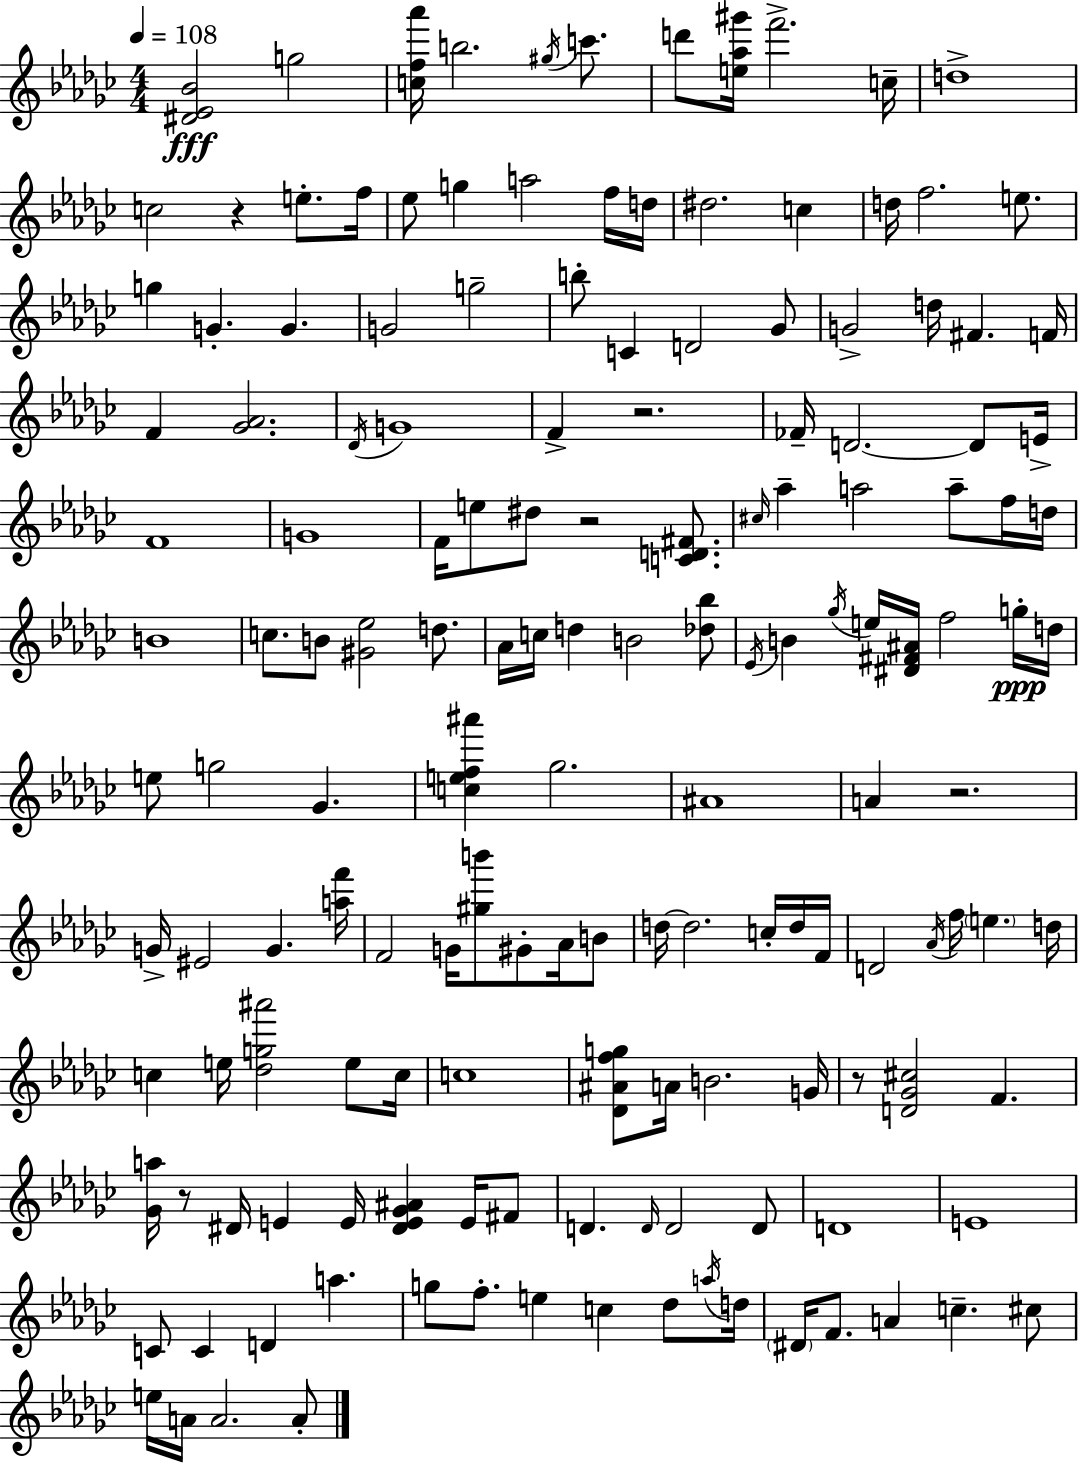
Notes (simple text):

[D#4,Eb4,Bb4]/h G5/h [C5,F5,Ab6]/s B5/h. {G#5/s} C6/e. D6/e [E5,Ab5,G#6]/s F6/h. C5/s D5/w C5/h R/q E5/e. F5/s Eb5/e G5/q A5/h F5/s D5/s D#5/h. C5/q D5/s F5/h. E5/e. G5/q G4/q. G4/q. G4/h G5/h B5/e C4/q D4/h Gb4/e G4/h D5/s F#4/q. F4/s F4/q [Gb4,Ab4]/h. {Db4/s} G4/w F4/q R/h. Fb4/s D4/h. D4/e E4/s F4/w G4/w F4/s E5/e D#5/e R/h [C4,D4,F#4]/e. {C#5/s} Ab5/q A5/h A5/e F5/s D5/s B4/w C5/e. B4/e [G#4,Eb5]/h D5/e. Ab4/s C5/s D5/q B4/h [Db5,Bb5]/e {Eb4/s} B4/q {Gb5/s} E5/s [D#4,F#4,A#4]/s F5/h G5/s D5/s E5/e G5/h Gb4/q. [C5,E5,F5,A#6]/q Gb5/h. A#4/w A4/q R/h. G4/s E#4/h G4/q. [A5,F6]/s F4/h G4/s [G#5,B6]/e G#4/e Ab4/s B4/e D5/s D5/h. C5/s D5/s F4/s D4/h {Ab4/s} F5/s E5/q. D5/s C5/q E5/s [Db5,G5,A#6]/h E5/e C5/s C5/w [Db4,A#4,F5,G5]/e A4/s B4/h. G4/s R/e [D4,Gb4,C#5]/h F4/q. [Gb4,A5]/s R/e D#4/s E4/q E4/s [D#4,E4,Gb4,A#4]/q E4/s F#4/e D4/q. {D4/s} D4/h D4/e D4/w E4/w C4/e C4/q D4/q A5/q. G5/e F5/e. E5/q C5/q Db5/e {A5/s} D5/s D#4/s F4/e. A4/q C5/q. C#5/e E5/s A4/s A4/h. A4/e